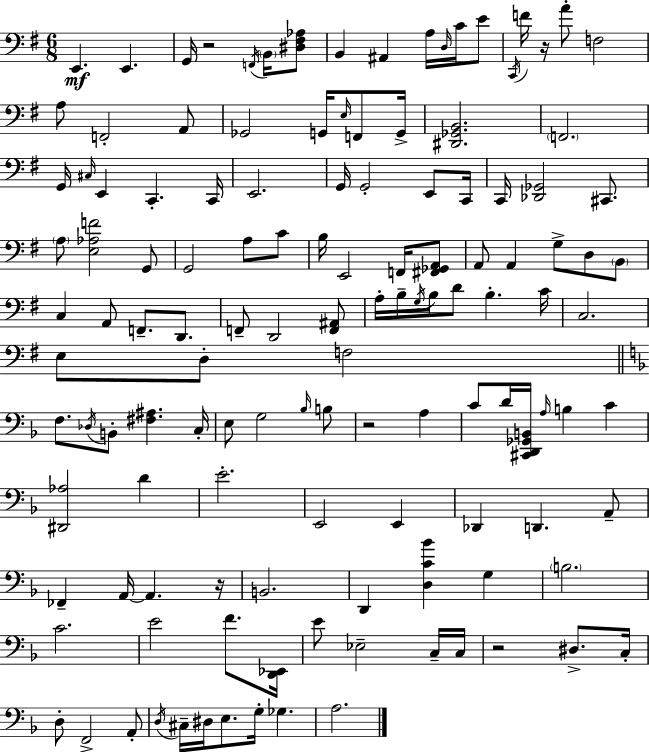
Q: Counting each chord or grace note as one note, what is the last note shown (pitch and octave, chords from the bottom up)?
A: A3